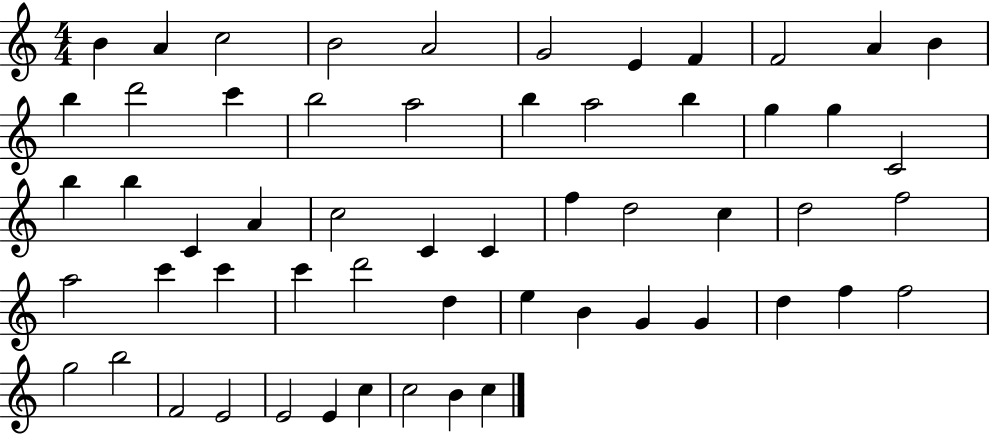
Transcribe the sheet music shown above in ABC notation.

X:1
T:
M:4/4
L:1/8
K:C
B2 A2 c4 | B4 A4 | G4 E2 F2 | F4 A2 B2 |
b2 d'4 c'2 | b4 a4 | b2 a4 b2 | g2 g2 C4 |
b2 b2 C2 A2 | c4 C2 C2 | f2 d4 c2 | d4 f4 |
a4 c'2 c'2 | c'2 d'4 d2 | e2 B2 G2 G2 | d2 f2 f4 |
g4 b4 | F4 E4 | E4 E2 c2 | c4 B2 c2 |]